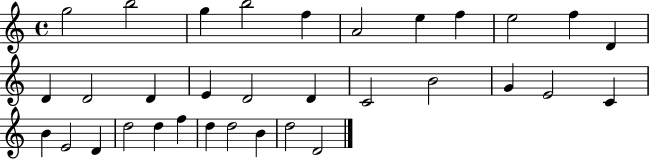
G5/h B5/h G5/q B5/h F5/q A4/h E5/q F5/q E5/h F5/q D4/q D4/q D4/h D4/q E4/q D4/h D4/q C4/h B4/h G4/q E4/h C4/q B4/q E4/h D4/q D5/h D5/q F5/q D5/q D5/h B4/q D5/h D4/h